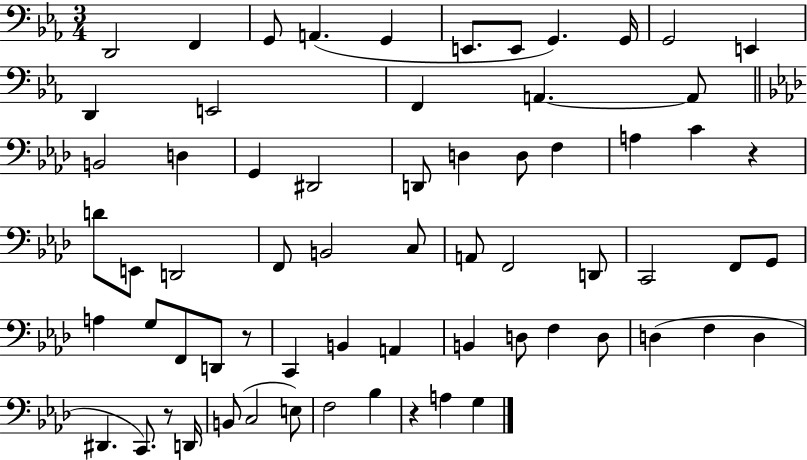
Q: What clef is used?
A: bass